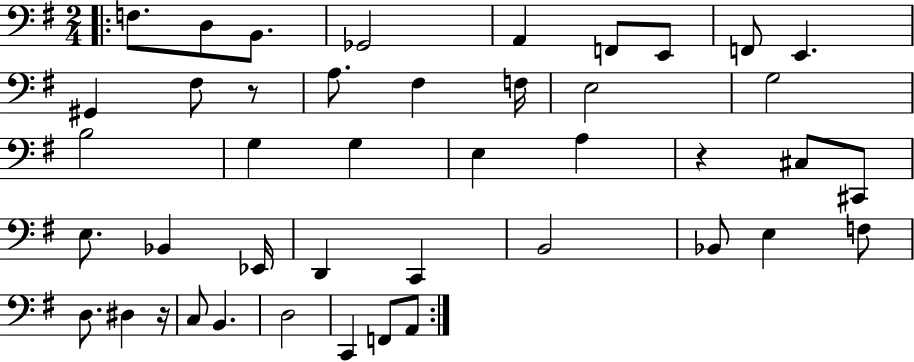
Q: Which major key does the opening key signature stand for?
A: G major